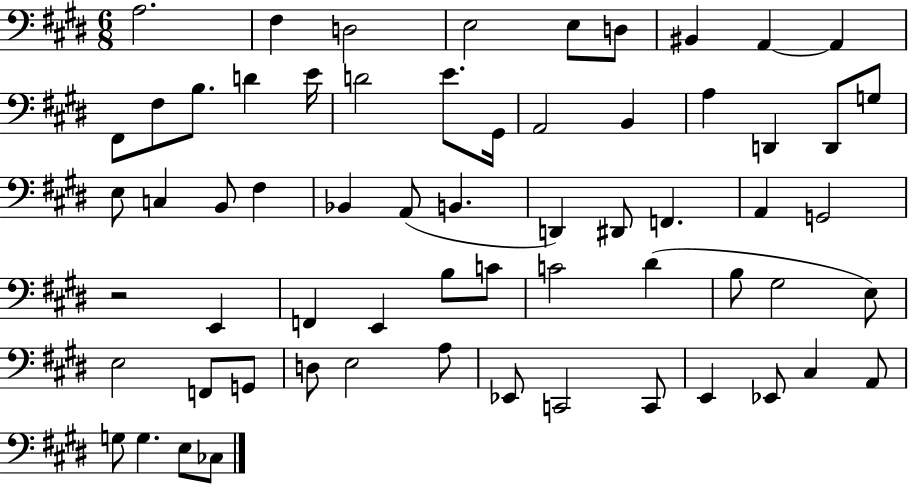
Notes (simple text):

A3/h. F#3/q D3/h E3/h E3/e D3/e B#2/q A2/q A2/q F#2/e F#3/e B3/e. D4/q E4/s D4/h E4/e. G#2/s A2/h B2/q A3/q D2/q D2/e G3/e E3/e C3/q B2/e F#3/q Bb2/q A2/e B2/q. D2/q D#2/e F2/q. A2/q G2/h R/h E2/q F2/q E2/q B3/e C4/e C4/h D#4/q B3/e G#3/h E3/e E3/h F2/e G2/e D3/e E3/h A3/e Eb2/e C2/h C2/e E2/q Eb2/e C#3/q A2/e G3/e G3/q. E3/e Cb3/e